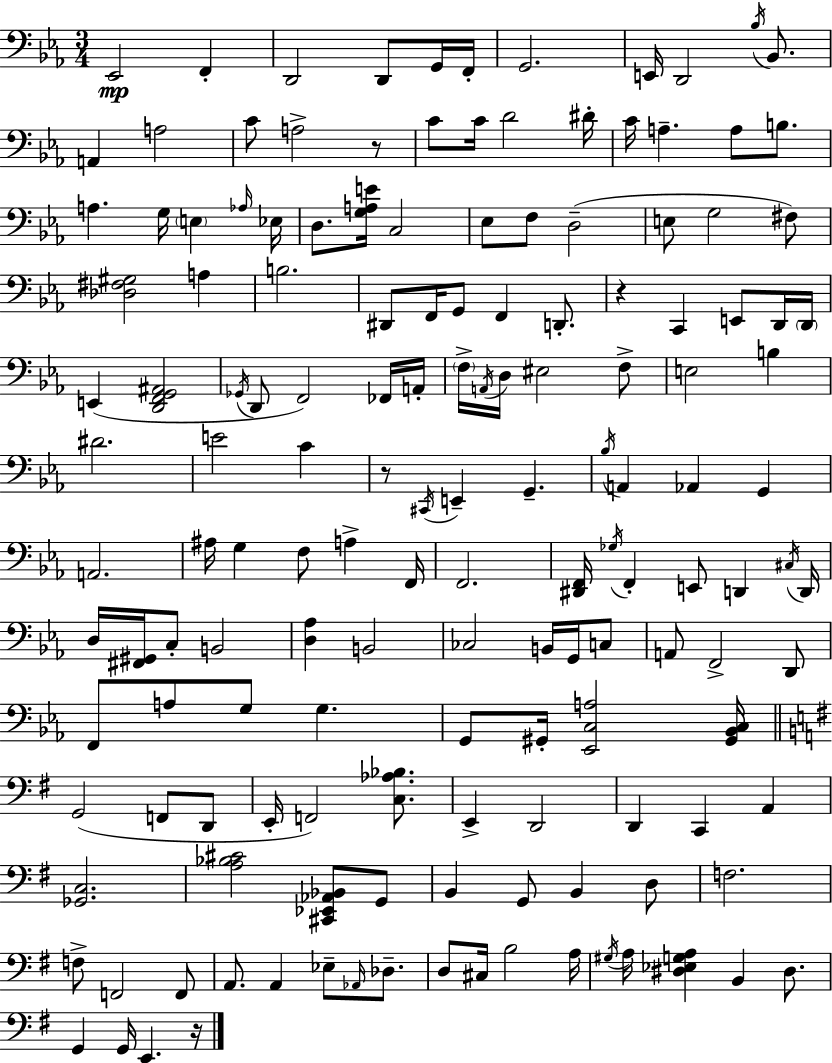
Eb2/h F2/q D2/h D2/e G2/s F2/s G2/h. E2/s D2/h {Bb3/s} Bb2/e. A2/q A3/h C4/e A3/h R/e C4/e C4/s D4/h D#4/s C4/s A3/q. A3/e B3/e. A3/q. G3/s E3/q {Ab3/s} Eb3/s D3/e. [G3,A3,E4]/s C3/h Eb3/e F3/e D3/h E3/e G3/h F#3/e [Db3,F#3,G#3]/h A3/q B3/h. D#2/e F2/s G2/e F2/q D2/e. R/q C2/q E2/e D2/s D2/s E2/q [D2,F2,G2,A#2]/h {Gb2/s} D2/e F2/h Fb2/s A2/s F3/s {A2/s} D3/s E#3/h F3/e E3/h B3/q D#4/h. E4/h C4/q R/e {C#2/s} E2/q G2/q. {Bb3/s} A2/q Ab2/q G2/q A2/h. A#3/s G3/q F3/e A3/q F2/s F2/h. [D#2,F2]/s {Gb3/s} F2/q E2/e D2/q {C#3/s} D2/s D3/s [F#2,G#2]/s C3/e B2/h [D3,Ab3]/q B2/h Cb3/h B2/s G2/s C3/e A2/e F2/h D2/e F2/e A3/e G3/e G3/q. G2/e G#2/s [Eb2,C3,A3]/h [G#2,Bb2,C3]/s G2/h F2/e D2/e E2/s F2/h [C3,Ab3,Bb3]/e. E2/q D2/h D2/q C2/q A2/q [Gb2,C3]/h. [A3,Bb3,C#4]/h [C#2,Eb2,Ab2,Bb2]/e G2/e B2/q G2/e B2/q D3/e F3/h. F3/e F2/h F2/e A2/e. A2/q Eb3/e {Ab2/s} Db3/e. D3/e C#3/s B3/h A3/s {G#3/s} A3/s [D#3,Eb3,G3,A3]/q B2/q D#3/e. G2/q G2/s E2/q. R/s